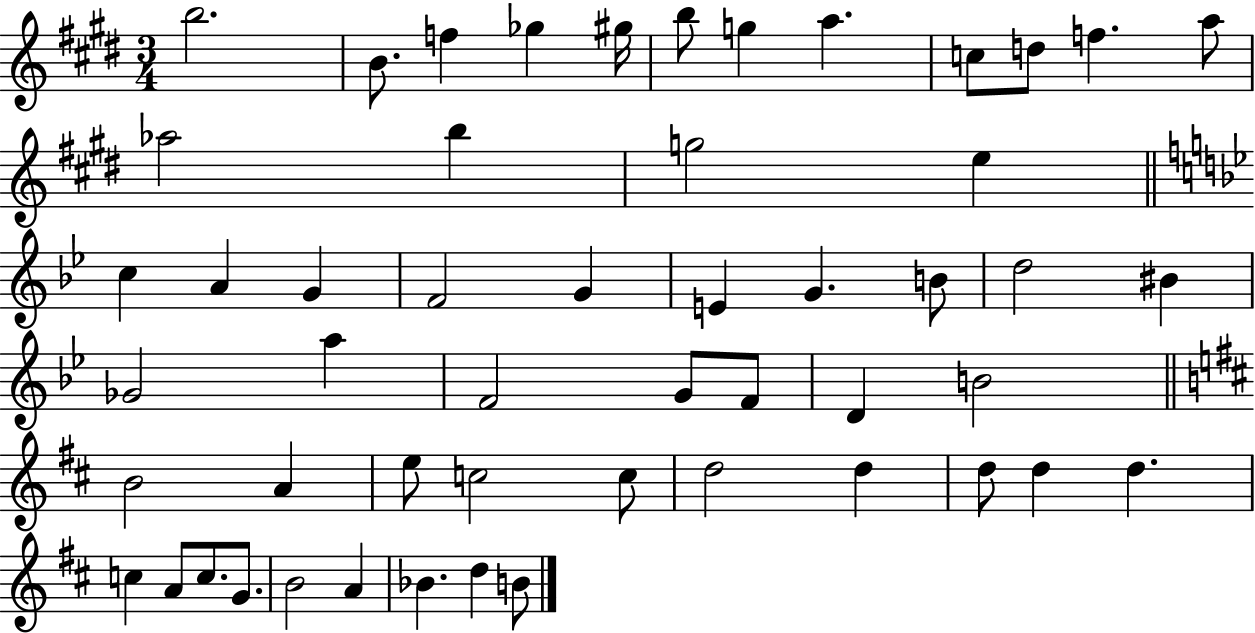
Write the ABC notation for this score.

X:1
T:
M:3/4
L:1/8
K:E
b6 | B3/2 =f2 _g2 ^g/2 | b =g2 a3 | =c =d =f3 a |
_a4 b2 | =g4 e2 ||
K:Bb
c2 A2 G2 | F4 G2 | =E2 G3 =B | d4 ^B2 |
_G4 a2 | F4 G F | D2 =B4 ||
K:Bm
B4 A2 | e =c4 =c | d4 d2 | d d2 d3 |
=c2 A =c3/2 G3/2 | B4 A2 | _B3 d2 =B |]